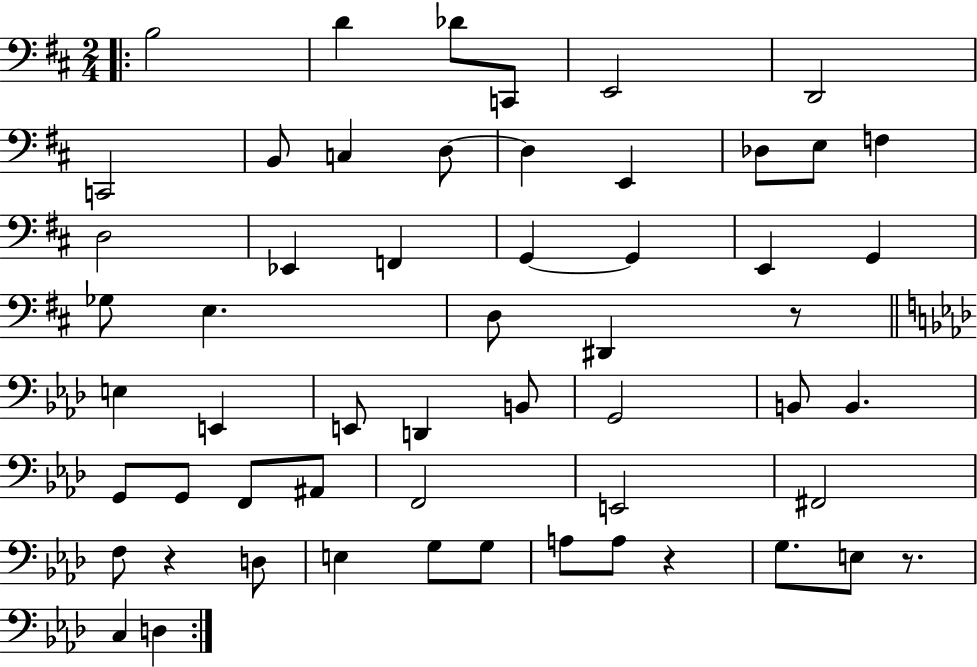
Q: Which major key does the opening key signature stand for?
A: D major